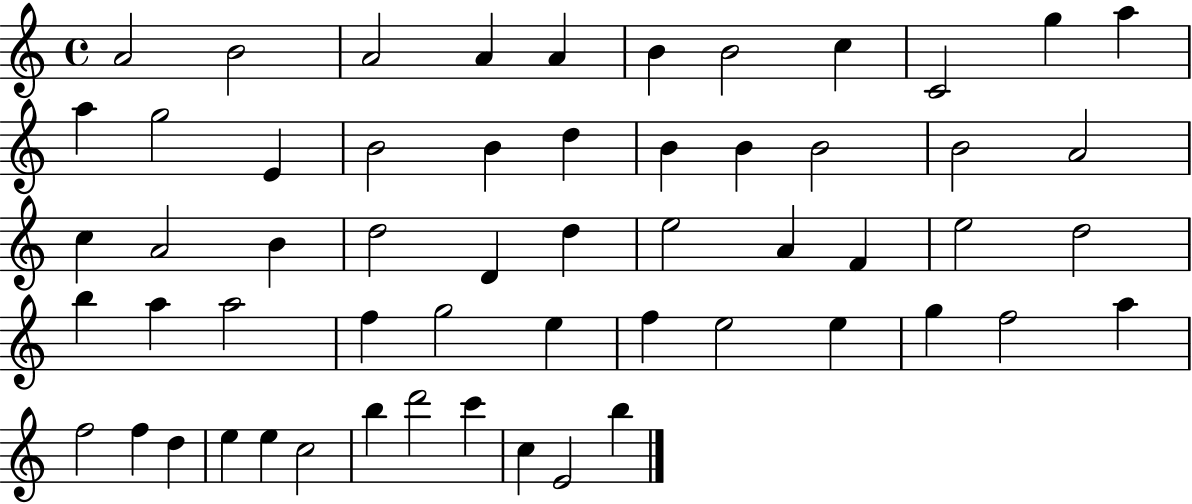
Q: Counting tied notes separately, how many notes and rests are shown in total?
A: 57